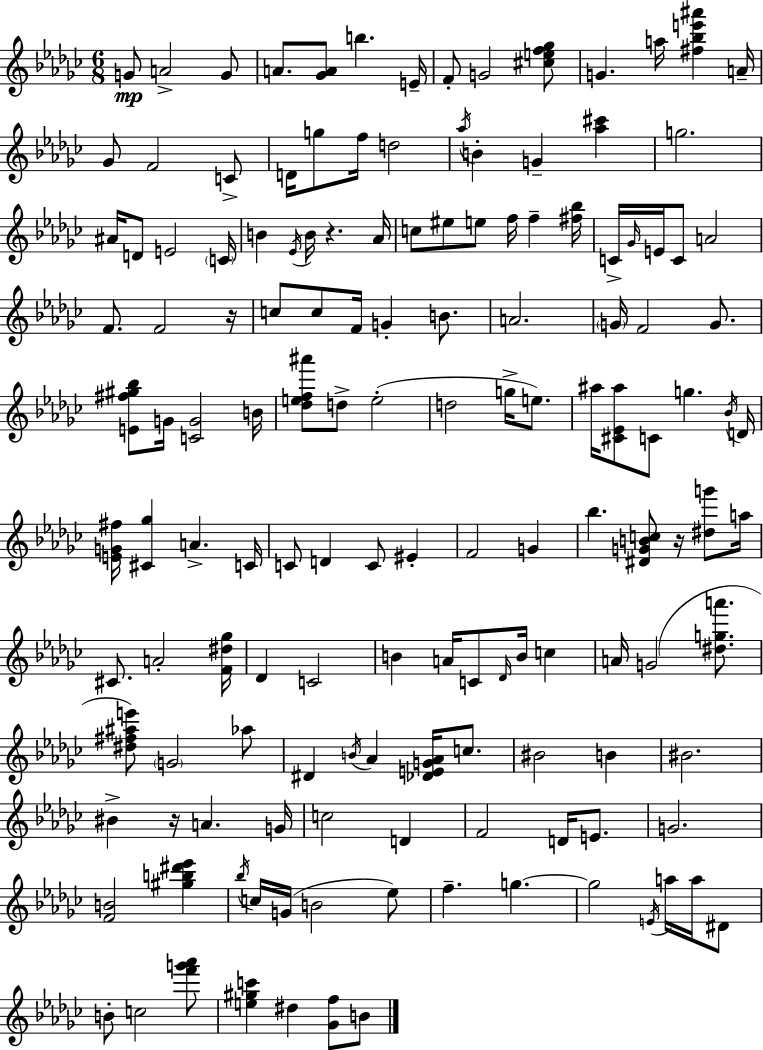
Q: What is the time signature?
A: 6/8